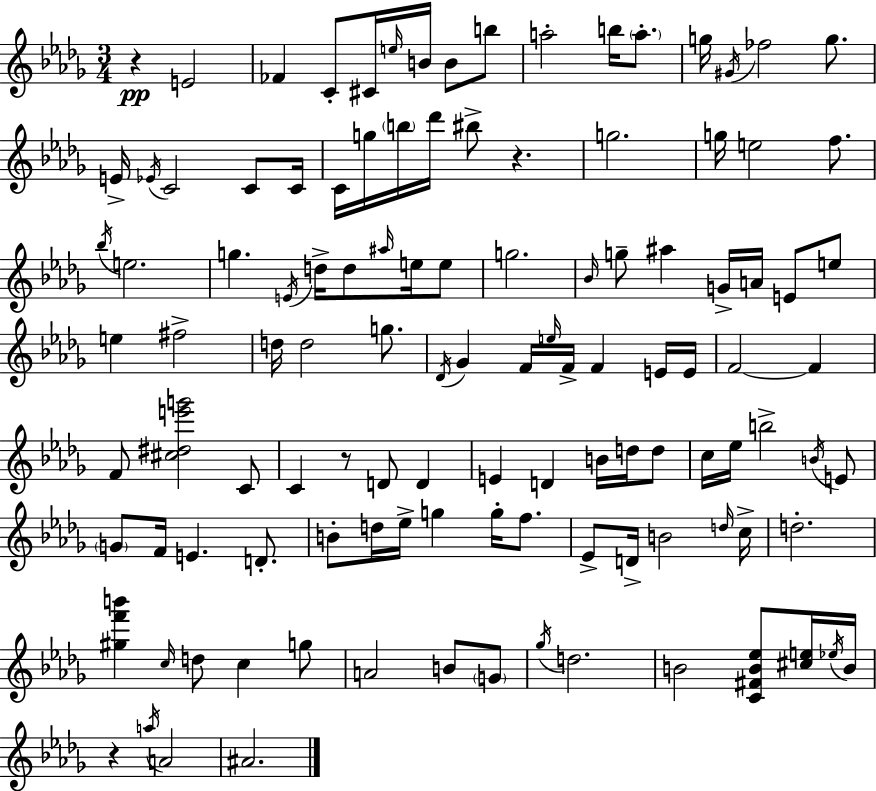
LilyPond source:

{
  \clef treble
  \numericTimeSignature
  \time 3/4
  \key bes \minor
  r4\pp e'2 | fes'4 c'8-. cis'16 \grace { e''16 } b'16 b'8 b''8 | a''2-. b''16 \parenthesize a''8.-. | g''16 \acciaccatura { gis'16 } fes''2 g''8. | \break e'16-> \acciaccatura { ees'16 } c'2 c'8 c'16 | c'16 g''16 \parenthesize b''16 des'''16 bis''8-> r4. | g''2. | g''16 e''2 f''8. | \break \acciaccatura { bes''16 } e''2. | g''4. \acciaccatura { e'16 } d''16-> d''8 \grace { ais''16 } e''16 e''8 | g''2. | \grace { bes'16 } g''8-- ais''4 g'16-> a'16 e'8 e''8 | \break e''4 fis''2-> | d''16 d''2 g''8. | \acciaccatura { des'16 } ges'4 f'16 \grace { e''16 } f'16-> f'4 e'16 e'16 | f'2~ f'4 | \break f'8 <cis'' dis'' e''' g'''>2 c'8 | c'4 r8 d'8 d'4 | e'4 d'4 b'16 d''16 d''8 | c''16 ees''16 b''2-> \acciaccatura { b'16 } e'8 | \break \parenthesize g'8 f'16 e'4. d'8.-. | b'8-. d''16 ees''16-> g''4 g''16-. f''8. | ees'8-> d'16-> b'2 \grace { d''16 } c''16-> | d''2.-. | \break <gis'' f''' b'''>4 \grace { c''16 } d''8 c''4 g''8 | a'2 b'8 \parenthesize g'8 | \acciaccatura { ges''16 } d''2. | b'2 <c' fis' b' ees''>8 <cis'' e''>16 \acciaccatura { ees''16 } b'16 | \break r4 \acciaccatura { a''16 } a'2 | ais'2. | \bar "|."
}